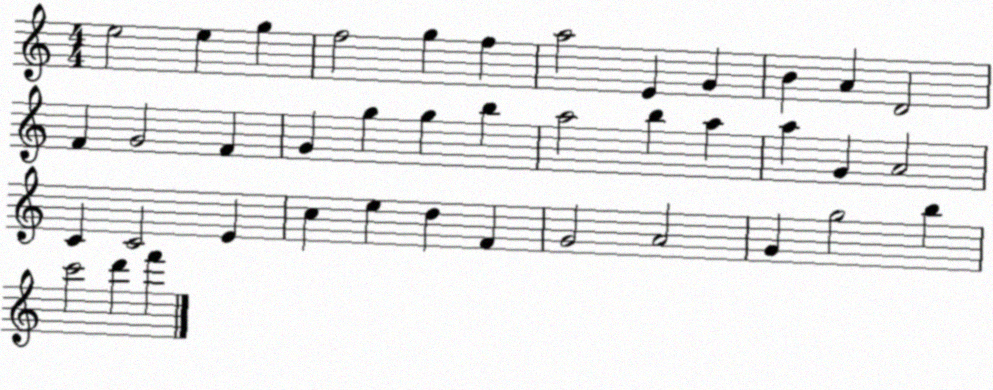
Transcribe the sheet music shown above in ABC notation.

X:1
T:
M:4/4
L:1/8
K:C
e4 e2 g2 | f4 g2 f2 | a4 E2 G2 | B2 A2 D4 |
F2 G4 F2 | G2 g2 g2 b2 | a4 b2 a2 | a2 G2 A4 |
C2 C4 E2 | c2 e2 d2 F2 | G4 A4 | G2 g4 b2 |
c'4 d'2 f'2 |]